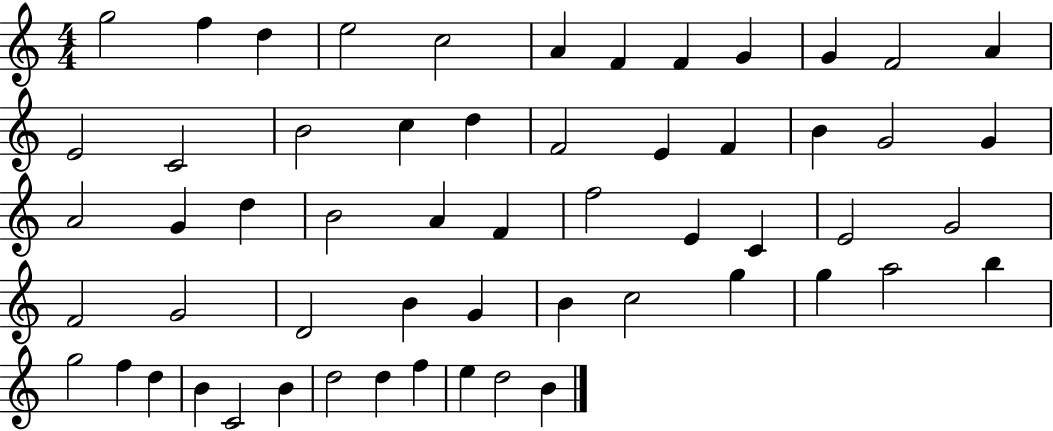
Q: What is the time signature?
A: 4/4